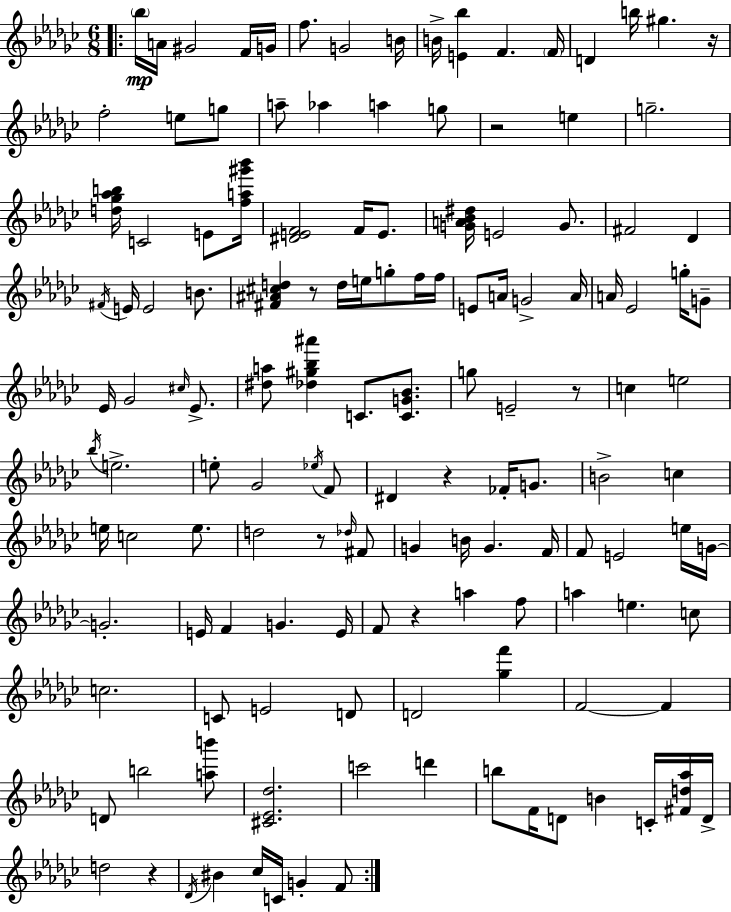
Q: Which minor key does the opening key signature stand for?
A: Eb minor